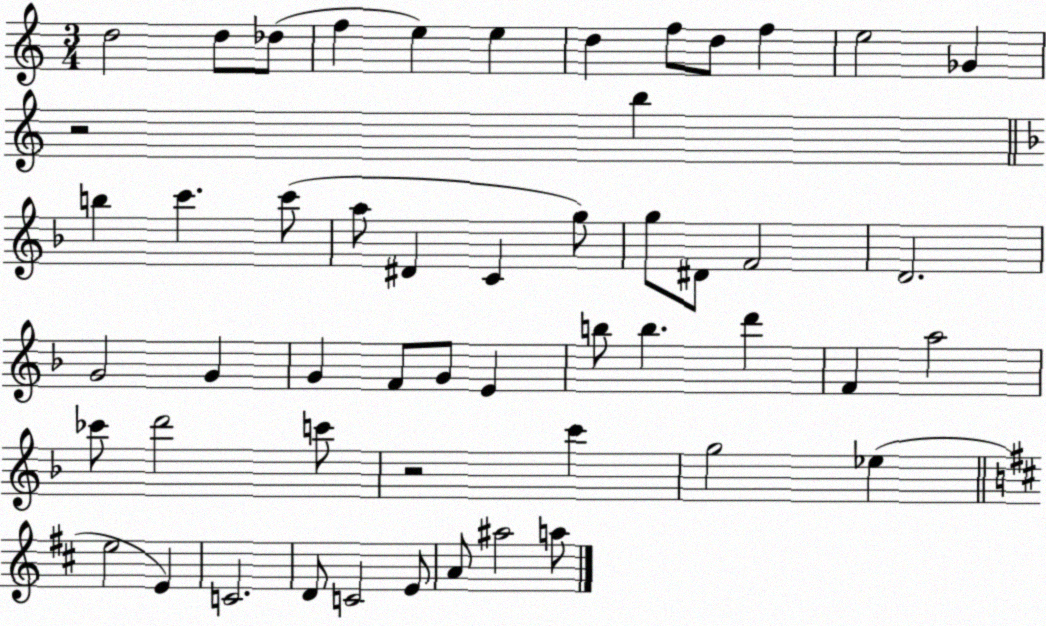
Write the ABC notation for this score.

X:1
T:
M:3/4
L:1/8
K:C
d4 d (_d | f2 e2) e2 | d2 f d f2 | e4 _G2 |
z4 b2 ||
K:Dm
=b2 c'3 (c' | a ^D2 C2 g) | g ^D F4 | D6 |
G4 G2 | G2 F G E2 | =b =b3 d'2 | F2 a4 |
_c' d'4 =c' | z4 c'2 | g4 (_e2 ||
K:D
e4 E2) | =C6 | D =C4 E | A ^a4 =a |]